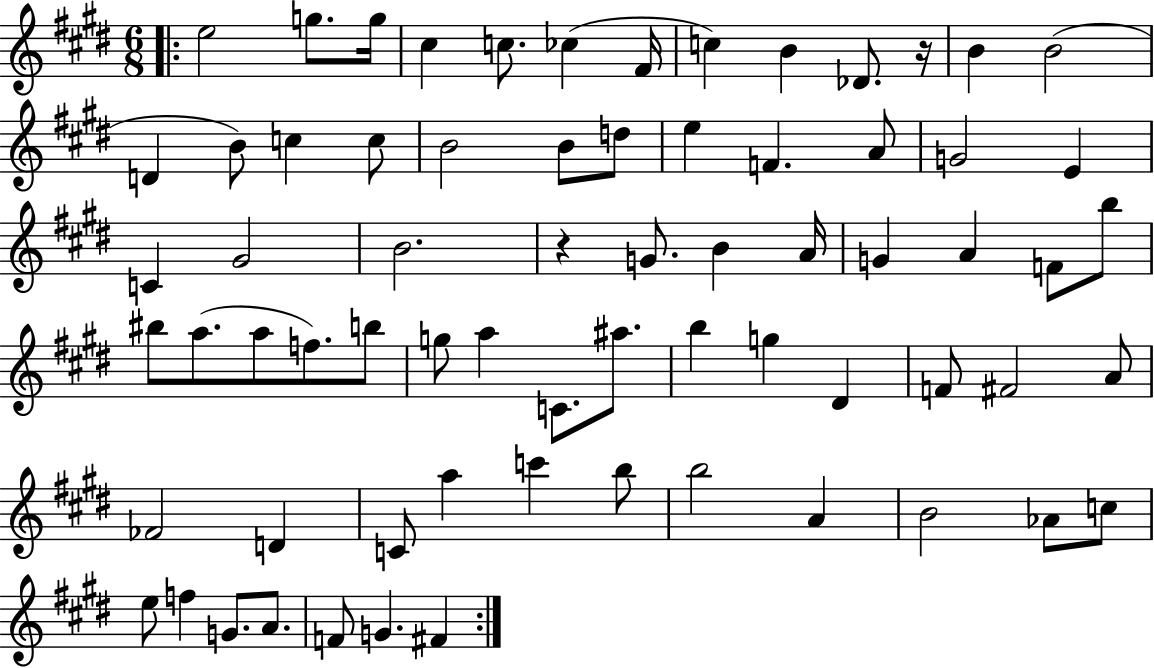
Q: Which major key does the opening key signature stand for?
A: E major